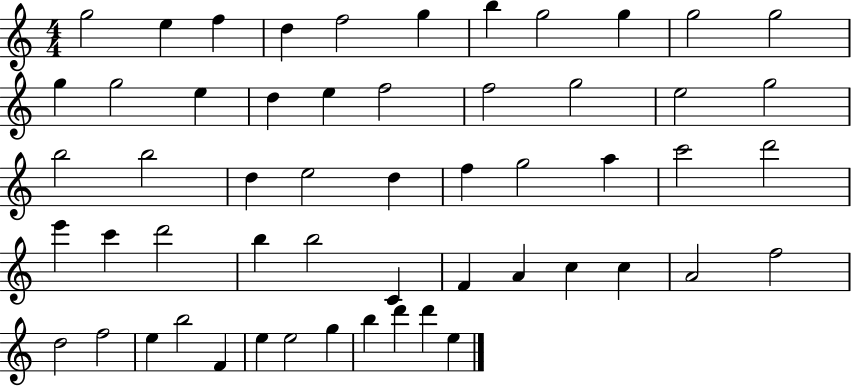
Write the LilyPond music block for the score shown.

{
  \clef treble
  \numericTimeSignature
  \time 4/4
  \key c \major
  g''2 e''4 f''4 | d''4 f''2 g''4 | b''4 g''2 g''4 | g''2 g''2 | \break g''4 g''2 e''4 | d''4 e''4 f''2 | f''2 g''2 | e''2 g''2 | \break b''2 b''2 | d''4 e''2 d''4 | f''4 g''2 a''4 | c'''2 d'''2 | \break e'''4 c'''4 d'''2 | b''4 b''2 c'4 | f'4 a'4 c''4 c''4 | a'2 f''2 | \break d''2 f''2 | e''4 b''2 f'4 | e''4 e''2 g''4 | b''4 d'''4 d'''4 e''4 | \break \bar "|."
}